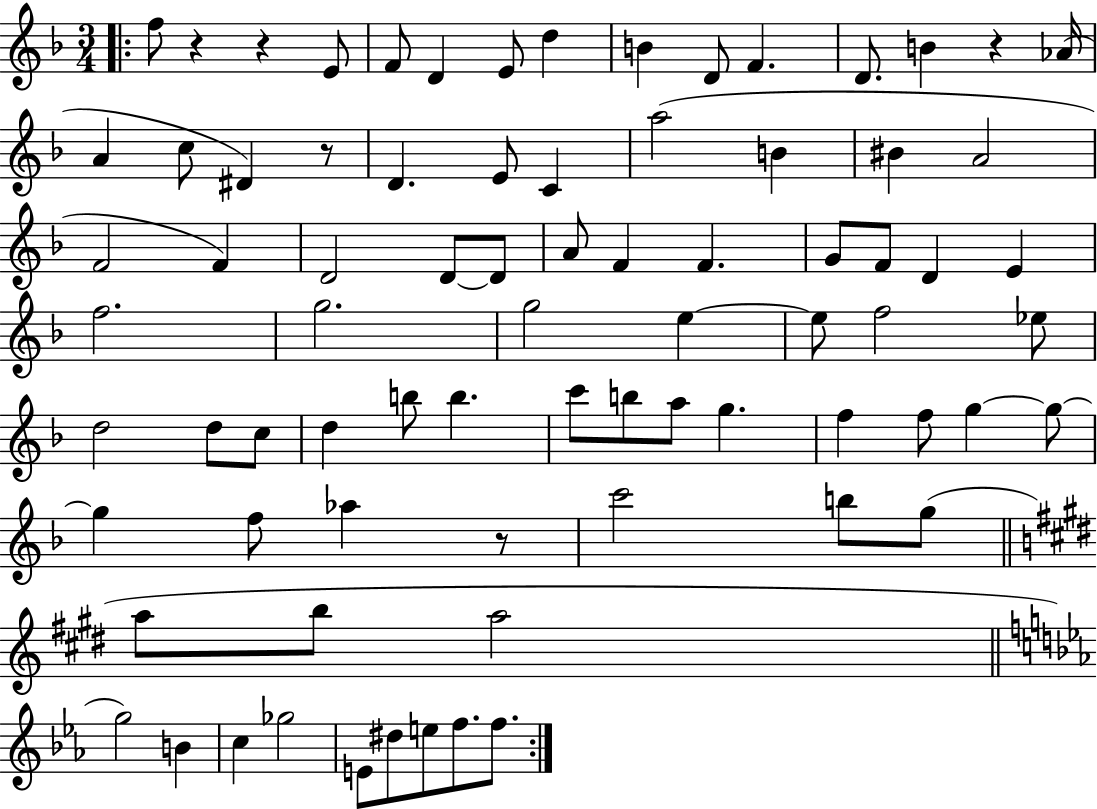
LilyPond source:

{
  \clef treble
  \numericTimeSignature
  \time 3/4
  \key f \major
  \repeat volta 2 { \bar ".|:" f''8 r4 r4 e'8 | f'8 d'4 e'8 d''4 | b'4 d'8 f'4. | d'8. b'4 r4 aes'16( | \break a'4 c''8 dis'4) r8 | d'4. e'8 c'4 | a''2( b'4 | bis'4 a'2 | \break f'2 f'4) | d'2 d'8~ d'8 | a'8 f'4 f'4. | g'8 f'8 d'4 e'4 | \break f''2. | g''2. | g''2 e''4~ | e''8 f''2 ees''8 | \break d''2 d''8 c''8 | d''4 b''8 b''4. | c'''8 b''8 a''8 g''4. | f''4 f''8 g''4~ g''8~ | \break g''4 f''8 aes''4 r8 | c'''2 b''8 g''8( | \bar "||" \break \key e \major a''8 b''8 a''2 | \bar "||" \break \key c \minor g''2) b'4 | c''4 ges''2 | e'8 dis''8 e''8 f''8. f''8. | }
}